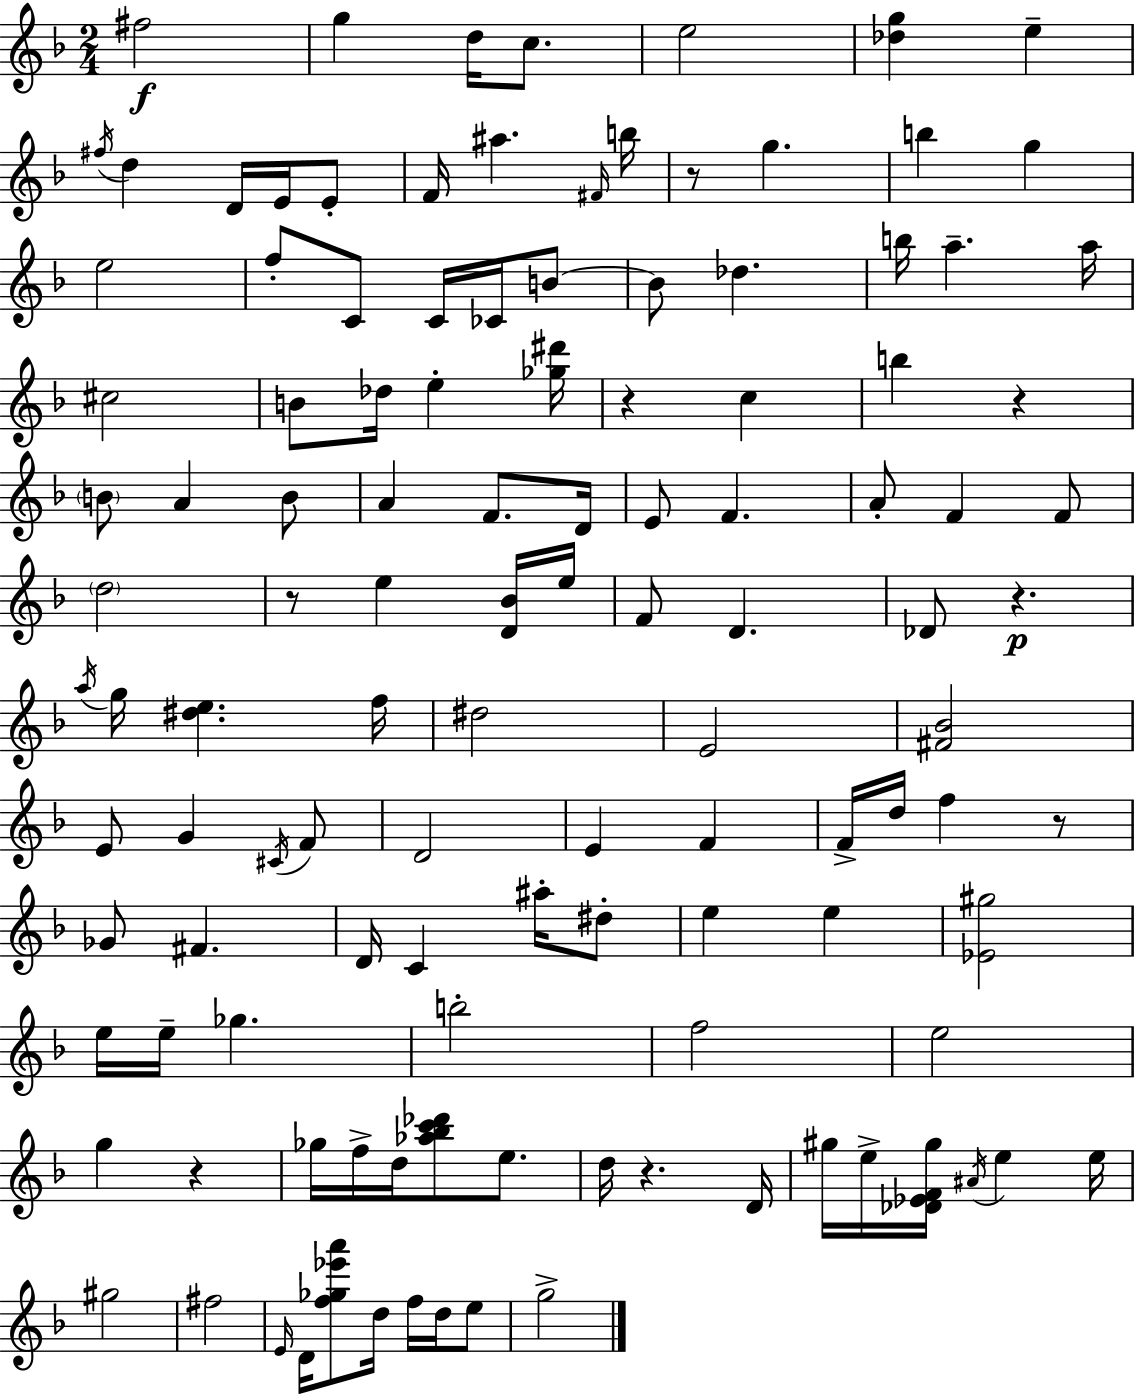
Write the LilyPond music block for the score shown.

{
  \clef treble
  \numericTimeSignature
  \time 2/4
  \key d \minor
  fis''2\f | g''4 d''16 c''8. | e''2 | <des'' g''>4 e''4-- | \break \acciaccatura { fis''16 } d''4 d'16 e'16 e'8-. | f'16 ais''4. \grace { fis'16 } b''16 | r8 g''4. | b''4 g''4 | \break e''2 | f''8-. c'8 c'16 ces'16 b'8~ | b'8 des''4. | b''16 a''4.-- a''16 | \break cis''2 | b'8 des''16 e''4-. <ges'' dis'''>16 | r4 c''4 | b''4 r4 | \break \parenthesize b'8 a'4 b'8 | a'4 f'8. d'16 | e'8 f'4. | a'8-. f'4 f'8 | \break \parenthesize d''2 | r8 e''4 <d' bes'>16 e''16 | f'8 d'4. | des'8 r4.\p | \break \acciaccatura { a''16 } g''16 <dis'' e''>4. f''16 | dis''2 | e'2 | <fis' bes'>2 | \break e'8 g'4 \acciaccatura { cis'16 } f'8 | d'2 | e'4 f'4 | f'16-> d''16 f''4 r8 | \break ges'8 fis'4. | d'16 c'4 ais''16-. dis''8-. | e''4 e''4 | <ees' gis''>2 | \break e''16 e''16-- ges''4. | b''2-. | f''2 | e''2 | \break g''4 r4 | ges''16 f''16-> d''16 <aes'' bes'' c''' des'''>8 e''8. | d''16 r4. d'16 | gis''16 e''16-> <des' ees' f' gis''>16 \acciaccatura { ais'16 } e''4 e''16 | \break gis''2 | fis''2 | \grace { e'16 } d'16 <f'' ges'' ees''' a'''>8 d''16 f''16 d''16 e''8 | g''2-> | \break \bar "|."
}